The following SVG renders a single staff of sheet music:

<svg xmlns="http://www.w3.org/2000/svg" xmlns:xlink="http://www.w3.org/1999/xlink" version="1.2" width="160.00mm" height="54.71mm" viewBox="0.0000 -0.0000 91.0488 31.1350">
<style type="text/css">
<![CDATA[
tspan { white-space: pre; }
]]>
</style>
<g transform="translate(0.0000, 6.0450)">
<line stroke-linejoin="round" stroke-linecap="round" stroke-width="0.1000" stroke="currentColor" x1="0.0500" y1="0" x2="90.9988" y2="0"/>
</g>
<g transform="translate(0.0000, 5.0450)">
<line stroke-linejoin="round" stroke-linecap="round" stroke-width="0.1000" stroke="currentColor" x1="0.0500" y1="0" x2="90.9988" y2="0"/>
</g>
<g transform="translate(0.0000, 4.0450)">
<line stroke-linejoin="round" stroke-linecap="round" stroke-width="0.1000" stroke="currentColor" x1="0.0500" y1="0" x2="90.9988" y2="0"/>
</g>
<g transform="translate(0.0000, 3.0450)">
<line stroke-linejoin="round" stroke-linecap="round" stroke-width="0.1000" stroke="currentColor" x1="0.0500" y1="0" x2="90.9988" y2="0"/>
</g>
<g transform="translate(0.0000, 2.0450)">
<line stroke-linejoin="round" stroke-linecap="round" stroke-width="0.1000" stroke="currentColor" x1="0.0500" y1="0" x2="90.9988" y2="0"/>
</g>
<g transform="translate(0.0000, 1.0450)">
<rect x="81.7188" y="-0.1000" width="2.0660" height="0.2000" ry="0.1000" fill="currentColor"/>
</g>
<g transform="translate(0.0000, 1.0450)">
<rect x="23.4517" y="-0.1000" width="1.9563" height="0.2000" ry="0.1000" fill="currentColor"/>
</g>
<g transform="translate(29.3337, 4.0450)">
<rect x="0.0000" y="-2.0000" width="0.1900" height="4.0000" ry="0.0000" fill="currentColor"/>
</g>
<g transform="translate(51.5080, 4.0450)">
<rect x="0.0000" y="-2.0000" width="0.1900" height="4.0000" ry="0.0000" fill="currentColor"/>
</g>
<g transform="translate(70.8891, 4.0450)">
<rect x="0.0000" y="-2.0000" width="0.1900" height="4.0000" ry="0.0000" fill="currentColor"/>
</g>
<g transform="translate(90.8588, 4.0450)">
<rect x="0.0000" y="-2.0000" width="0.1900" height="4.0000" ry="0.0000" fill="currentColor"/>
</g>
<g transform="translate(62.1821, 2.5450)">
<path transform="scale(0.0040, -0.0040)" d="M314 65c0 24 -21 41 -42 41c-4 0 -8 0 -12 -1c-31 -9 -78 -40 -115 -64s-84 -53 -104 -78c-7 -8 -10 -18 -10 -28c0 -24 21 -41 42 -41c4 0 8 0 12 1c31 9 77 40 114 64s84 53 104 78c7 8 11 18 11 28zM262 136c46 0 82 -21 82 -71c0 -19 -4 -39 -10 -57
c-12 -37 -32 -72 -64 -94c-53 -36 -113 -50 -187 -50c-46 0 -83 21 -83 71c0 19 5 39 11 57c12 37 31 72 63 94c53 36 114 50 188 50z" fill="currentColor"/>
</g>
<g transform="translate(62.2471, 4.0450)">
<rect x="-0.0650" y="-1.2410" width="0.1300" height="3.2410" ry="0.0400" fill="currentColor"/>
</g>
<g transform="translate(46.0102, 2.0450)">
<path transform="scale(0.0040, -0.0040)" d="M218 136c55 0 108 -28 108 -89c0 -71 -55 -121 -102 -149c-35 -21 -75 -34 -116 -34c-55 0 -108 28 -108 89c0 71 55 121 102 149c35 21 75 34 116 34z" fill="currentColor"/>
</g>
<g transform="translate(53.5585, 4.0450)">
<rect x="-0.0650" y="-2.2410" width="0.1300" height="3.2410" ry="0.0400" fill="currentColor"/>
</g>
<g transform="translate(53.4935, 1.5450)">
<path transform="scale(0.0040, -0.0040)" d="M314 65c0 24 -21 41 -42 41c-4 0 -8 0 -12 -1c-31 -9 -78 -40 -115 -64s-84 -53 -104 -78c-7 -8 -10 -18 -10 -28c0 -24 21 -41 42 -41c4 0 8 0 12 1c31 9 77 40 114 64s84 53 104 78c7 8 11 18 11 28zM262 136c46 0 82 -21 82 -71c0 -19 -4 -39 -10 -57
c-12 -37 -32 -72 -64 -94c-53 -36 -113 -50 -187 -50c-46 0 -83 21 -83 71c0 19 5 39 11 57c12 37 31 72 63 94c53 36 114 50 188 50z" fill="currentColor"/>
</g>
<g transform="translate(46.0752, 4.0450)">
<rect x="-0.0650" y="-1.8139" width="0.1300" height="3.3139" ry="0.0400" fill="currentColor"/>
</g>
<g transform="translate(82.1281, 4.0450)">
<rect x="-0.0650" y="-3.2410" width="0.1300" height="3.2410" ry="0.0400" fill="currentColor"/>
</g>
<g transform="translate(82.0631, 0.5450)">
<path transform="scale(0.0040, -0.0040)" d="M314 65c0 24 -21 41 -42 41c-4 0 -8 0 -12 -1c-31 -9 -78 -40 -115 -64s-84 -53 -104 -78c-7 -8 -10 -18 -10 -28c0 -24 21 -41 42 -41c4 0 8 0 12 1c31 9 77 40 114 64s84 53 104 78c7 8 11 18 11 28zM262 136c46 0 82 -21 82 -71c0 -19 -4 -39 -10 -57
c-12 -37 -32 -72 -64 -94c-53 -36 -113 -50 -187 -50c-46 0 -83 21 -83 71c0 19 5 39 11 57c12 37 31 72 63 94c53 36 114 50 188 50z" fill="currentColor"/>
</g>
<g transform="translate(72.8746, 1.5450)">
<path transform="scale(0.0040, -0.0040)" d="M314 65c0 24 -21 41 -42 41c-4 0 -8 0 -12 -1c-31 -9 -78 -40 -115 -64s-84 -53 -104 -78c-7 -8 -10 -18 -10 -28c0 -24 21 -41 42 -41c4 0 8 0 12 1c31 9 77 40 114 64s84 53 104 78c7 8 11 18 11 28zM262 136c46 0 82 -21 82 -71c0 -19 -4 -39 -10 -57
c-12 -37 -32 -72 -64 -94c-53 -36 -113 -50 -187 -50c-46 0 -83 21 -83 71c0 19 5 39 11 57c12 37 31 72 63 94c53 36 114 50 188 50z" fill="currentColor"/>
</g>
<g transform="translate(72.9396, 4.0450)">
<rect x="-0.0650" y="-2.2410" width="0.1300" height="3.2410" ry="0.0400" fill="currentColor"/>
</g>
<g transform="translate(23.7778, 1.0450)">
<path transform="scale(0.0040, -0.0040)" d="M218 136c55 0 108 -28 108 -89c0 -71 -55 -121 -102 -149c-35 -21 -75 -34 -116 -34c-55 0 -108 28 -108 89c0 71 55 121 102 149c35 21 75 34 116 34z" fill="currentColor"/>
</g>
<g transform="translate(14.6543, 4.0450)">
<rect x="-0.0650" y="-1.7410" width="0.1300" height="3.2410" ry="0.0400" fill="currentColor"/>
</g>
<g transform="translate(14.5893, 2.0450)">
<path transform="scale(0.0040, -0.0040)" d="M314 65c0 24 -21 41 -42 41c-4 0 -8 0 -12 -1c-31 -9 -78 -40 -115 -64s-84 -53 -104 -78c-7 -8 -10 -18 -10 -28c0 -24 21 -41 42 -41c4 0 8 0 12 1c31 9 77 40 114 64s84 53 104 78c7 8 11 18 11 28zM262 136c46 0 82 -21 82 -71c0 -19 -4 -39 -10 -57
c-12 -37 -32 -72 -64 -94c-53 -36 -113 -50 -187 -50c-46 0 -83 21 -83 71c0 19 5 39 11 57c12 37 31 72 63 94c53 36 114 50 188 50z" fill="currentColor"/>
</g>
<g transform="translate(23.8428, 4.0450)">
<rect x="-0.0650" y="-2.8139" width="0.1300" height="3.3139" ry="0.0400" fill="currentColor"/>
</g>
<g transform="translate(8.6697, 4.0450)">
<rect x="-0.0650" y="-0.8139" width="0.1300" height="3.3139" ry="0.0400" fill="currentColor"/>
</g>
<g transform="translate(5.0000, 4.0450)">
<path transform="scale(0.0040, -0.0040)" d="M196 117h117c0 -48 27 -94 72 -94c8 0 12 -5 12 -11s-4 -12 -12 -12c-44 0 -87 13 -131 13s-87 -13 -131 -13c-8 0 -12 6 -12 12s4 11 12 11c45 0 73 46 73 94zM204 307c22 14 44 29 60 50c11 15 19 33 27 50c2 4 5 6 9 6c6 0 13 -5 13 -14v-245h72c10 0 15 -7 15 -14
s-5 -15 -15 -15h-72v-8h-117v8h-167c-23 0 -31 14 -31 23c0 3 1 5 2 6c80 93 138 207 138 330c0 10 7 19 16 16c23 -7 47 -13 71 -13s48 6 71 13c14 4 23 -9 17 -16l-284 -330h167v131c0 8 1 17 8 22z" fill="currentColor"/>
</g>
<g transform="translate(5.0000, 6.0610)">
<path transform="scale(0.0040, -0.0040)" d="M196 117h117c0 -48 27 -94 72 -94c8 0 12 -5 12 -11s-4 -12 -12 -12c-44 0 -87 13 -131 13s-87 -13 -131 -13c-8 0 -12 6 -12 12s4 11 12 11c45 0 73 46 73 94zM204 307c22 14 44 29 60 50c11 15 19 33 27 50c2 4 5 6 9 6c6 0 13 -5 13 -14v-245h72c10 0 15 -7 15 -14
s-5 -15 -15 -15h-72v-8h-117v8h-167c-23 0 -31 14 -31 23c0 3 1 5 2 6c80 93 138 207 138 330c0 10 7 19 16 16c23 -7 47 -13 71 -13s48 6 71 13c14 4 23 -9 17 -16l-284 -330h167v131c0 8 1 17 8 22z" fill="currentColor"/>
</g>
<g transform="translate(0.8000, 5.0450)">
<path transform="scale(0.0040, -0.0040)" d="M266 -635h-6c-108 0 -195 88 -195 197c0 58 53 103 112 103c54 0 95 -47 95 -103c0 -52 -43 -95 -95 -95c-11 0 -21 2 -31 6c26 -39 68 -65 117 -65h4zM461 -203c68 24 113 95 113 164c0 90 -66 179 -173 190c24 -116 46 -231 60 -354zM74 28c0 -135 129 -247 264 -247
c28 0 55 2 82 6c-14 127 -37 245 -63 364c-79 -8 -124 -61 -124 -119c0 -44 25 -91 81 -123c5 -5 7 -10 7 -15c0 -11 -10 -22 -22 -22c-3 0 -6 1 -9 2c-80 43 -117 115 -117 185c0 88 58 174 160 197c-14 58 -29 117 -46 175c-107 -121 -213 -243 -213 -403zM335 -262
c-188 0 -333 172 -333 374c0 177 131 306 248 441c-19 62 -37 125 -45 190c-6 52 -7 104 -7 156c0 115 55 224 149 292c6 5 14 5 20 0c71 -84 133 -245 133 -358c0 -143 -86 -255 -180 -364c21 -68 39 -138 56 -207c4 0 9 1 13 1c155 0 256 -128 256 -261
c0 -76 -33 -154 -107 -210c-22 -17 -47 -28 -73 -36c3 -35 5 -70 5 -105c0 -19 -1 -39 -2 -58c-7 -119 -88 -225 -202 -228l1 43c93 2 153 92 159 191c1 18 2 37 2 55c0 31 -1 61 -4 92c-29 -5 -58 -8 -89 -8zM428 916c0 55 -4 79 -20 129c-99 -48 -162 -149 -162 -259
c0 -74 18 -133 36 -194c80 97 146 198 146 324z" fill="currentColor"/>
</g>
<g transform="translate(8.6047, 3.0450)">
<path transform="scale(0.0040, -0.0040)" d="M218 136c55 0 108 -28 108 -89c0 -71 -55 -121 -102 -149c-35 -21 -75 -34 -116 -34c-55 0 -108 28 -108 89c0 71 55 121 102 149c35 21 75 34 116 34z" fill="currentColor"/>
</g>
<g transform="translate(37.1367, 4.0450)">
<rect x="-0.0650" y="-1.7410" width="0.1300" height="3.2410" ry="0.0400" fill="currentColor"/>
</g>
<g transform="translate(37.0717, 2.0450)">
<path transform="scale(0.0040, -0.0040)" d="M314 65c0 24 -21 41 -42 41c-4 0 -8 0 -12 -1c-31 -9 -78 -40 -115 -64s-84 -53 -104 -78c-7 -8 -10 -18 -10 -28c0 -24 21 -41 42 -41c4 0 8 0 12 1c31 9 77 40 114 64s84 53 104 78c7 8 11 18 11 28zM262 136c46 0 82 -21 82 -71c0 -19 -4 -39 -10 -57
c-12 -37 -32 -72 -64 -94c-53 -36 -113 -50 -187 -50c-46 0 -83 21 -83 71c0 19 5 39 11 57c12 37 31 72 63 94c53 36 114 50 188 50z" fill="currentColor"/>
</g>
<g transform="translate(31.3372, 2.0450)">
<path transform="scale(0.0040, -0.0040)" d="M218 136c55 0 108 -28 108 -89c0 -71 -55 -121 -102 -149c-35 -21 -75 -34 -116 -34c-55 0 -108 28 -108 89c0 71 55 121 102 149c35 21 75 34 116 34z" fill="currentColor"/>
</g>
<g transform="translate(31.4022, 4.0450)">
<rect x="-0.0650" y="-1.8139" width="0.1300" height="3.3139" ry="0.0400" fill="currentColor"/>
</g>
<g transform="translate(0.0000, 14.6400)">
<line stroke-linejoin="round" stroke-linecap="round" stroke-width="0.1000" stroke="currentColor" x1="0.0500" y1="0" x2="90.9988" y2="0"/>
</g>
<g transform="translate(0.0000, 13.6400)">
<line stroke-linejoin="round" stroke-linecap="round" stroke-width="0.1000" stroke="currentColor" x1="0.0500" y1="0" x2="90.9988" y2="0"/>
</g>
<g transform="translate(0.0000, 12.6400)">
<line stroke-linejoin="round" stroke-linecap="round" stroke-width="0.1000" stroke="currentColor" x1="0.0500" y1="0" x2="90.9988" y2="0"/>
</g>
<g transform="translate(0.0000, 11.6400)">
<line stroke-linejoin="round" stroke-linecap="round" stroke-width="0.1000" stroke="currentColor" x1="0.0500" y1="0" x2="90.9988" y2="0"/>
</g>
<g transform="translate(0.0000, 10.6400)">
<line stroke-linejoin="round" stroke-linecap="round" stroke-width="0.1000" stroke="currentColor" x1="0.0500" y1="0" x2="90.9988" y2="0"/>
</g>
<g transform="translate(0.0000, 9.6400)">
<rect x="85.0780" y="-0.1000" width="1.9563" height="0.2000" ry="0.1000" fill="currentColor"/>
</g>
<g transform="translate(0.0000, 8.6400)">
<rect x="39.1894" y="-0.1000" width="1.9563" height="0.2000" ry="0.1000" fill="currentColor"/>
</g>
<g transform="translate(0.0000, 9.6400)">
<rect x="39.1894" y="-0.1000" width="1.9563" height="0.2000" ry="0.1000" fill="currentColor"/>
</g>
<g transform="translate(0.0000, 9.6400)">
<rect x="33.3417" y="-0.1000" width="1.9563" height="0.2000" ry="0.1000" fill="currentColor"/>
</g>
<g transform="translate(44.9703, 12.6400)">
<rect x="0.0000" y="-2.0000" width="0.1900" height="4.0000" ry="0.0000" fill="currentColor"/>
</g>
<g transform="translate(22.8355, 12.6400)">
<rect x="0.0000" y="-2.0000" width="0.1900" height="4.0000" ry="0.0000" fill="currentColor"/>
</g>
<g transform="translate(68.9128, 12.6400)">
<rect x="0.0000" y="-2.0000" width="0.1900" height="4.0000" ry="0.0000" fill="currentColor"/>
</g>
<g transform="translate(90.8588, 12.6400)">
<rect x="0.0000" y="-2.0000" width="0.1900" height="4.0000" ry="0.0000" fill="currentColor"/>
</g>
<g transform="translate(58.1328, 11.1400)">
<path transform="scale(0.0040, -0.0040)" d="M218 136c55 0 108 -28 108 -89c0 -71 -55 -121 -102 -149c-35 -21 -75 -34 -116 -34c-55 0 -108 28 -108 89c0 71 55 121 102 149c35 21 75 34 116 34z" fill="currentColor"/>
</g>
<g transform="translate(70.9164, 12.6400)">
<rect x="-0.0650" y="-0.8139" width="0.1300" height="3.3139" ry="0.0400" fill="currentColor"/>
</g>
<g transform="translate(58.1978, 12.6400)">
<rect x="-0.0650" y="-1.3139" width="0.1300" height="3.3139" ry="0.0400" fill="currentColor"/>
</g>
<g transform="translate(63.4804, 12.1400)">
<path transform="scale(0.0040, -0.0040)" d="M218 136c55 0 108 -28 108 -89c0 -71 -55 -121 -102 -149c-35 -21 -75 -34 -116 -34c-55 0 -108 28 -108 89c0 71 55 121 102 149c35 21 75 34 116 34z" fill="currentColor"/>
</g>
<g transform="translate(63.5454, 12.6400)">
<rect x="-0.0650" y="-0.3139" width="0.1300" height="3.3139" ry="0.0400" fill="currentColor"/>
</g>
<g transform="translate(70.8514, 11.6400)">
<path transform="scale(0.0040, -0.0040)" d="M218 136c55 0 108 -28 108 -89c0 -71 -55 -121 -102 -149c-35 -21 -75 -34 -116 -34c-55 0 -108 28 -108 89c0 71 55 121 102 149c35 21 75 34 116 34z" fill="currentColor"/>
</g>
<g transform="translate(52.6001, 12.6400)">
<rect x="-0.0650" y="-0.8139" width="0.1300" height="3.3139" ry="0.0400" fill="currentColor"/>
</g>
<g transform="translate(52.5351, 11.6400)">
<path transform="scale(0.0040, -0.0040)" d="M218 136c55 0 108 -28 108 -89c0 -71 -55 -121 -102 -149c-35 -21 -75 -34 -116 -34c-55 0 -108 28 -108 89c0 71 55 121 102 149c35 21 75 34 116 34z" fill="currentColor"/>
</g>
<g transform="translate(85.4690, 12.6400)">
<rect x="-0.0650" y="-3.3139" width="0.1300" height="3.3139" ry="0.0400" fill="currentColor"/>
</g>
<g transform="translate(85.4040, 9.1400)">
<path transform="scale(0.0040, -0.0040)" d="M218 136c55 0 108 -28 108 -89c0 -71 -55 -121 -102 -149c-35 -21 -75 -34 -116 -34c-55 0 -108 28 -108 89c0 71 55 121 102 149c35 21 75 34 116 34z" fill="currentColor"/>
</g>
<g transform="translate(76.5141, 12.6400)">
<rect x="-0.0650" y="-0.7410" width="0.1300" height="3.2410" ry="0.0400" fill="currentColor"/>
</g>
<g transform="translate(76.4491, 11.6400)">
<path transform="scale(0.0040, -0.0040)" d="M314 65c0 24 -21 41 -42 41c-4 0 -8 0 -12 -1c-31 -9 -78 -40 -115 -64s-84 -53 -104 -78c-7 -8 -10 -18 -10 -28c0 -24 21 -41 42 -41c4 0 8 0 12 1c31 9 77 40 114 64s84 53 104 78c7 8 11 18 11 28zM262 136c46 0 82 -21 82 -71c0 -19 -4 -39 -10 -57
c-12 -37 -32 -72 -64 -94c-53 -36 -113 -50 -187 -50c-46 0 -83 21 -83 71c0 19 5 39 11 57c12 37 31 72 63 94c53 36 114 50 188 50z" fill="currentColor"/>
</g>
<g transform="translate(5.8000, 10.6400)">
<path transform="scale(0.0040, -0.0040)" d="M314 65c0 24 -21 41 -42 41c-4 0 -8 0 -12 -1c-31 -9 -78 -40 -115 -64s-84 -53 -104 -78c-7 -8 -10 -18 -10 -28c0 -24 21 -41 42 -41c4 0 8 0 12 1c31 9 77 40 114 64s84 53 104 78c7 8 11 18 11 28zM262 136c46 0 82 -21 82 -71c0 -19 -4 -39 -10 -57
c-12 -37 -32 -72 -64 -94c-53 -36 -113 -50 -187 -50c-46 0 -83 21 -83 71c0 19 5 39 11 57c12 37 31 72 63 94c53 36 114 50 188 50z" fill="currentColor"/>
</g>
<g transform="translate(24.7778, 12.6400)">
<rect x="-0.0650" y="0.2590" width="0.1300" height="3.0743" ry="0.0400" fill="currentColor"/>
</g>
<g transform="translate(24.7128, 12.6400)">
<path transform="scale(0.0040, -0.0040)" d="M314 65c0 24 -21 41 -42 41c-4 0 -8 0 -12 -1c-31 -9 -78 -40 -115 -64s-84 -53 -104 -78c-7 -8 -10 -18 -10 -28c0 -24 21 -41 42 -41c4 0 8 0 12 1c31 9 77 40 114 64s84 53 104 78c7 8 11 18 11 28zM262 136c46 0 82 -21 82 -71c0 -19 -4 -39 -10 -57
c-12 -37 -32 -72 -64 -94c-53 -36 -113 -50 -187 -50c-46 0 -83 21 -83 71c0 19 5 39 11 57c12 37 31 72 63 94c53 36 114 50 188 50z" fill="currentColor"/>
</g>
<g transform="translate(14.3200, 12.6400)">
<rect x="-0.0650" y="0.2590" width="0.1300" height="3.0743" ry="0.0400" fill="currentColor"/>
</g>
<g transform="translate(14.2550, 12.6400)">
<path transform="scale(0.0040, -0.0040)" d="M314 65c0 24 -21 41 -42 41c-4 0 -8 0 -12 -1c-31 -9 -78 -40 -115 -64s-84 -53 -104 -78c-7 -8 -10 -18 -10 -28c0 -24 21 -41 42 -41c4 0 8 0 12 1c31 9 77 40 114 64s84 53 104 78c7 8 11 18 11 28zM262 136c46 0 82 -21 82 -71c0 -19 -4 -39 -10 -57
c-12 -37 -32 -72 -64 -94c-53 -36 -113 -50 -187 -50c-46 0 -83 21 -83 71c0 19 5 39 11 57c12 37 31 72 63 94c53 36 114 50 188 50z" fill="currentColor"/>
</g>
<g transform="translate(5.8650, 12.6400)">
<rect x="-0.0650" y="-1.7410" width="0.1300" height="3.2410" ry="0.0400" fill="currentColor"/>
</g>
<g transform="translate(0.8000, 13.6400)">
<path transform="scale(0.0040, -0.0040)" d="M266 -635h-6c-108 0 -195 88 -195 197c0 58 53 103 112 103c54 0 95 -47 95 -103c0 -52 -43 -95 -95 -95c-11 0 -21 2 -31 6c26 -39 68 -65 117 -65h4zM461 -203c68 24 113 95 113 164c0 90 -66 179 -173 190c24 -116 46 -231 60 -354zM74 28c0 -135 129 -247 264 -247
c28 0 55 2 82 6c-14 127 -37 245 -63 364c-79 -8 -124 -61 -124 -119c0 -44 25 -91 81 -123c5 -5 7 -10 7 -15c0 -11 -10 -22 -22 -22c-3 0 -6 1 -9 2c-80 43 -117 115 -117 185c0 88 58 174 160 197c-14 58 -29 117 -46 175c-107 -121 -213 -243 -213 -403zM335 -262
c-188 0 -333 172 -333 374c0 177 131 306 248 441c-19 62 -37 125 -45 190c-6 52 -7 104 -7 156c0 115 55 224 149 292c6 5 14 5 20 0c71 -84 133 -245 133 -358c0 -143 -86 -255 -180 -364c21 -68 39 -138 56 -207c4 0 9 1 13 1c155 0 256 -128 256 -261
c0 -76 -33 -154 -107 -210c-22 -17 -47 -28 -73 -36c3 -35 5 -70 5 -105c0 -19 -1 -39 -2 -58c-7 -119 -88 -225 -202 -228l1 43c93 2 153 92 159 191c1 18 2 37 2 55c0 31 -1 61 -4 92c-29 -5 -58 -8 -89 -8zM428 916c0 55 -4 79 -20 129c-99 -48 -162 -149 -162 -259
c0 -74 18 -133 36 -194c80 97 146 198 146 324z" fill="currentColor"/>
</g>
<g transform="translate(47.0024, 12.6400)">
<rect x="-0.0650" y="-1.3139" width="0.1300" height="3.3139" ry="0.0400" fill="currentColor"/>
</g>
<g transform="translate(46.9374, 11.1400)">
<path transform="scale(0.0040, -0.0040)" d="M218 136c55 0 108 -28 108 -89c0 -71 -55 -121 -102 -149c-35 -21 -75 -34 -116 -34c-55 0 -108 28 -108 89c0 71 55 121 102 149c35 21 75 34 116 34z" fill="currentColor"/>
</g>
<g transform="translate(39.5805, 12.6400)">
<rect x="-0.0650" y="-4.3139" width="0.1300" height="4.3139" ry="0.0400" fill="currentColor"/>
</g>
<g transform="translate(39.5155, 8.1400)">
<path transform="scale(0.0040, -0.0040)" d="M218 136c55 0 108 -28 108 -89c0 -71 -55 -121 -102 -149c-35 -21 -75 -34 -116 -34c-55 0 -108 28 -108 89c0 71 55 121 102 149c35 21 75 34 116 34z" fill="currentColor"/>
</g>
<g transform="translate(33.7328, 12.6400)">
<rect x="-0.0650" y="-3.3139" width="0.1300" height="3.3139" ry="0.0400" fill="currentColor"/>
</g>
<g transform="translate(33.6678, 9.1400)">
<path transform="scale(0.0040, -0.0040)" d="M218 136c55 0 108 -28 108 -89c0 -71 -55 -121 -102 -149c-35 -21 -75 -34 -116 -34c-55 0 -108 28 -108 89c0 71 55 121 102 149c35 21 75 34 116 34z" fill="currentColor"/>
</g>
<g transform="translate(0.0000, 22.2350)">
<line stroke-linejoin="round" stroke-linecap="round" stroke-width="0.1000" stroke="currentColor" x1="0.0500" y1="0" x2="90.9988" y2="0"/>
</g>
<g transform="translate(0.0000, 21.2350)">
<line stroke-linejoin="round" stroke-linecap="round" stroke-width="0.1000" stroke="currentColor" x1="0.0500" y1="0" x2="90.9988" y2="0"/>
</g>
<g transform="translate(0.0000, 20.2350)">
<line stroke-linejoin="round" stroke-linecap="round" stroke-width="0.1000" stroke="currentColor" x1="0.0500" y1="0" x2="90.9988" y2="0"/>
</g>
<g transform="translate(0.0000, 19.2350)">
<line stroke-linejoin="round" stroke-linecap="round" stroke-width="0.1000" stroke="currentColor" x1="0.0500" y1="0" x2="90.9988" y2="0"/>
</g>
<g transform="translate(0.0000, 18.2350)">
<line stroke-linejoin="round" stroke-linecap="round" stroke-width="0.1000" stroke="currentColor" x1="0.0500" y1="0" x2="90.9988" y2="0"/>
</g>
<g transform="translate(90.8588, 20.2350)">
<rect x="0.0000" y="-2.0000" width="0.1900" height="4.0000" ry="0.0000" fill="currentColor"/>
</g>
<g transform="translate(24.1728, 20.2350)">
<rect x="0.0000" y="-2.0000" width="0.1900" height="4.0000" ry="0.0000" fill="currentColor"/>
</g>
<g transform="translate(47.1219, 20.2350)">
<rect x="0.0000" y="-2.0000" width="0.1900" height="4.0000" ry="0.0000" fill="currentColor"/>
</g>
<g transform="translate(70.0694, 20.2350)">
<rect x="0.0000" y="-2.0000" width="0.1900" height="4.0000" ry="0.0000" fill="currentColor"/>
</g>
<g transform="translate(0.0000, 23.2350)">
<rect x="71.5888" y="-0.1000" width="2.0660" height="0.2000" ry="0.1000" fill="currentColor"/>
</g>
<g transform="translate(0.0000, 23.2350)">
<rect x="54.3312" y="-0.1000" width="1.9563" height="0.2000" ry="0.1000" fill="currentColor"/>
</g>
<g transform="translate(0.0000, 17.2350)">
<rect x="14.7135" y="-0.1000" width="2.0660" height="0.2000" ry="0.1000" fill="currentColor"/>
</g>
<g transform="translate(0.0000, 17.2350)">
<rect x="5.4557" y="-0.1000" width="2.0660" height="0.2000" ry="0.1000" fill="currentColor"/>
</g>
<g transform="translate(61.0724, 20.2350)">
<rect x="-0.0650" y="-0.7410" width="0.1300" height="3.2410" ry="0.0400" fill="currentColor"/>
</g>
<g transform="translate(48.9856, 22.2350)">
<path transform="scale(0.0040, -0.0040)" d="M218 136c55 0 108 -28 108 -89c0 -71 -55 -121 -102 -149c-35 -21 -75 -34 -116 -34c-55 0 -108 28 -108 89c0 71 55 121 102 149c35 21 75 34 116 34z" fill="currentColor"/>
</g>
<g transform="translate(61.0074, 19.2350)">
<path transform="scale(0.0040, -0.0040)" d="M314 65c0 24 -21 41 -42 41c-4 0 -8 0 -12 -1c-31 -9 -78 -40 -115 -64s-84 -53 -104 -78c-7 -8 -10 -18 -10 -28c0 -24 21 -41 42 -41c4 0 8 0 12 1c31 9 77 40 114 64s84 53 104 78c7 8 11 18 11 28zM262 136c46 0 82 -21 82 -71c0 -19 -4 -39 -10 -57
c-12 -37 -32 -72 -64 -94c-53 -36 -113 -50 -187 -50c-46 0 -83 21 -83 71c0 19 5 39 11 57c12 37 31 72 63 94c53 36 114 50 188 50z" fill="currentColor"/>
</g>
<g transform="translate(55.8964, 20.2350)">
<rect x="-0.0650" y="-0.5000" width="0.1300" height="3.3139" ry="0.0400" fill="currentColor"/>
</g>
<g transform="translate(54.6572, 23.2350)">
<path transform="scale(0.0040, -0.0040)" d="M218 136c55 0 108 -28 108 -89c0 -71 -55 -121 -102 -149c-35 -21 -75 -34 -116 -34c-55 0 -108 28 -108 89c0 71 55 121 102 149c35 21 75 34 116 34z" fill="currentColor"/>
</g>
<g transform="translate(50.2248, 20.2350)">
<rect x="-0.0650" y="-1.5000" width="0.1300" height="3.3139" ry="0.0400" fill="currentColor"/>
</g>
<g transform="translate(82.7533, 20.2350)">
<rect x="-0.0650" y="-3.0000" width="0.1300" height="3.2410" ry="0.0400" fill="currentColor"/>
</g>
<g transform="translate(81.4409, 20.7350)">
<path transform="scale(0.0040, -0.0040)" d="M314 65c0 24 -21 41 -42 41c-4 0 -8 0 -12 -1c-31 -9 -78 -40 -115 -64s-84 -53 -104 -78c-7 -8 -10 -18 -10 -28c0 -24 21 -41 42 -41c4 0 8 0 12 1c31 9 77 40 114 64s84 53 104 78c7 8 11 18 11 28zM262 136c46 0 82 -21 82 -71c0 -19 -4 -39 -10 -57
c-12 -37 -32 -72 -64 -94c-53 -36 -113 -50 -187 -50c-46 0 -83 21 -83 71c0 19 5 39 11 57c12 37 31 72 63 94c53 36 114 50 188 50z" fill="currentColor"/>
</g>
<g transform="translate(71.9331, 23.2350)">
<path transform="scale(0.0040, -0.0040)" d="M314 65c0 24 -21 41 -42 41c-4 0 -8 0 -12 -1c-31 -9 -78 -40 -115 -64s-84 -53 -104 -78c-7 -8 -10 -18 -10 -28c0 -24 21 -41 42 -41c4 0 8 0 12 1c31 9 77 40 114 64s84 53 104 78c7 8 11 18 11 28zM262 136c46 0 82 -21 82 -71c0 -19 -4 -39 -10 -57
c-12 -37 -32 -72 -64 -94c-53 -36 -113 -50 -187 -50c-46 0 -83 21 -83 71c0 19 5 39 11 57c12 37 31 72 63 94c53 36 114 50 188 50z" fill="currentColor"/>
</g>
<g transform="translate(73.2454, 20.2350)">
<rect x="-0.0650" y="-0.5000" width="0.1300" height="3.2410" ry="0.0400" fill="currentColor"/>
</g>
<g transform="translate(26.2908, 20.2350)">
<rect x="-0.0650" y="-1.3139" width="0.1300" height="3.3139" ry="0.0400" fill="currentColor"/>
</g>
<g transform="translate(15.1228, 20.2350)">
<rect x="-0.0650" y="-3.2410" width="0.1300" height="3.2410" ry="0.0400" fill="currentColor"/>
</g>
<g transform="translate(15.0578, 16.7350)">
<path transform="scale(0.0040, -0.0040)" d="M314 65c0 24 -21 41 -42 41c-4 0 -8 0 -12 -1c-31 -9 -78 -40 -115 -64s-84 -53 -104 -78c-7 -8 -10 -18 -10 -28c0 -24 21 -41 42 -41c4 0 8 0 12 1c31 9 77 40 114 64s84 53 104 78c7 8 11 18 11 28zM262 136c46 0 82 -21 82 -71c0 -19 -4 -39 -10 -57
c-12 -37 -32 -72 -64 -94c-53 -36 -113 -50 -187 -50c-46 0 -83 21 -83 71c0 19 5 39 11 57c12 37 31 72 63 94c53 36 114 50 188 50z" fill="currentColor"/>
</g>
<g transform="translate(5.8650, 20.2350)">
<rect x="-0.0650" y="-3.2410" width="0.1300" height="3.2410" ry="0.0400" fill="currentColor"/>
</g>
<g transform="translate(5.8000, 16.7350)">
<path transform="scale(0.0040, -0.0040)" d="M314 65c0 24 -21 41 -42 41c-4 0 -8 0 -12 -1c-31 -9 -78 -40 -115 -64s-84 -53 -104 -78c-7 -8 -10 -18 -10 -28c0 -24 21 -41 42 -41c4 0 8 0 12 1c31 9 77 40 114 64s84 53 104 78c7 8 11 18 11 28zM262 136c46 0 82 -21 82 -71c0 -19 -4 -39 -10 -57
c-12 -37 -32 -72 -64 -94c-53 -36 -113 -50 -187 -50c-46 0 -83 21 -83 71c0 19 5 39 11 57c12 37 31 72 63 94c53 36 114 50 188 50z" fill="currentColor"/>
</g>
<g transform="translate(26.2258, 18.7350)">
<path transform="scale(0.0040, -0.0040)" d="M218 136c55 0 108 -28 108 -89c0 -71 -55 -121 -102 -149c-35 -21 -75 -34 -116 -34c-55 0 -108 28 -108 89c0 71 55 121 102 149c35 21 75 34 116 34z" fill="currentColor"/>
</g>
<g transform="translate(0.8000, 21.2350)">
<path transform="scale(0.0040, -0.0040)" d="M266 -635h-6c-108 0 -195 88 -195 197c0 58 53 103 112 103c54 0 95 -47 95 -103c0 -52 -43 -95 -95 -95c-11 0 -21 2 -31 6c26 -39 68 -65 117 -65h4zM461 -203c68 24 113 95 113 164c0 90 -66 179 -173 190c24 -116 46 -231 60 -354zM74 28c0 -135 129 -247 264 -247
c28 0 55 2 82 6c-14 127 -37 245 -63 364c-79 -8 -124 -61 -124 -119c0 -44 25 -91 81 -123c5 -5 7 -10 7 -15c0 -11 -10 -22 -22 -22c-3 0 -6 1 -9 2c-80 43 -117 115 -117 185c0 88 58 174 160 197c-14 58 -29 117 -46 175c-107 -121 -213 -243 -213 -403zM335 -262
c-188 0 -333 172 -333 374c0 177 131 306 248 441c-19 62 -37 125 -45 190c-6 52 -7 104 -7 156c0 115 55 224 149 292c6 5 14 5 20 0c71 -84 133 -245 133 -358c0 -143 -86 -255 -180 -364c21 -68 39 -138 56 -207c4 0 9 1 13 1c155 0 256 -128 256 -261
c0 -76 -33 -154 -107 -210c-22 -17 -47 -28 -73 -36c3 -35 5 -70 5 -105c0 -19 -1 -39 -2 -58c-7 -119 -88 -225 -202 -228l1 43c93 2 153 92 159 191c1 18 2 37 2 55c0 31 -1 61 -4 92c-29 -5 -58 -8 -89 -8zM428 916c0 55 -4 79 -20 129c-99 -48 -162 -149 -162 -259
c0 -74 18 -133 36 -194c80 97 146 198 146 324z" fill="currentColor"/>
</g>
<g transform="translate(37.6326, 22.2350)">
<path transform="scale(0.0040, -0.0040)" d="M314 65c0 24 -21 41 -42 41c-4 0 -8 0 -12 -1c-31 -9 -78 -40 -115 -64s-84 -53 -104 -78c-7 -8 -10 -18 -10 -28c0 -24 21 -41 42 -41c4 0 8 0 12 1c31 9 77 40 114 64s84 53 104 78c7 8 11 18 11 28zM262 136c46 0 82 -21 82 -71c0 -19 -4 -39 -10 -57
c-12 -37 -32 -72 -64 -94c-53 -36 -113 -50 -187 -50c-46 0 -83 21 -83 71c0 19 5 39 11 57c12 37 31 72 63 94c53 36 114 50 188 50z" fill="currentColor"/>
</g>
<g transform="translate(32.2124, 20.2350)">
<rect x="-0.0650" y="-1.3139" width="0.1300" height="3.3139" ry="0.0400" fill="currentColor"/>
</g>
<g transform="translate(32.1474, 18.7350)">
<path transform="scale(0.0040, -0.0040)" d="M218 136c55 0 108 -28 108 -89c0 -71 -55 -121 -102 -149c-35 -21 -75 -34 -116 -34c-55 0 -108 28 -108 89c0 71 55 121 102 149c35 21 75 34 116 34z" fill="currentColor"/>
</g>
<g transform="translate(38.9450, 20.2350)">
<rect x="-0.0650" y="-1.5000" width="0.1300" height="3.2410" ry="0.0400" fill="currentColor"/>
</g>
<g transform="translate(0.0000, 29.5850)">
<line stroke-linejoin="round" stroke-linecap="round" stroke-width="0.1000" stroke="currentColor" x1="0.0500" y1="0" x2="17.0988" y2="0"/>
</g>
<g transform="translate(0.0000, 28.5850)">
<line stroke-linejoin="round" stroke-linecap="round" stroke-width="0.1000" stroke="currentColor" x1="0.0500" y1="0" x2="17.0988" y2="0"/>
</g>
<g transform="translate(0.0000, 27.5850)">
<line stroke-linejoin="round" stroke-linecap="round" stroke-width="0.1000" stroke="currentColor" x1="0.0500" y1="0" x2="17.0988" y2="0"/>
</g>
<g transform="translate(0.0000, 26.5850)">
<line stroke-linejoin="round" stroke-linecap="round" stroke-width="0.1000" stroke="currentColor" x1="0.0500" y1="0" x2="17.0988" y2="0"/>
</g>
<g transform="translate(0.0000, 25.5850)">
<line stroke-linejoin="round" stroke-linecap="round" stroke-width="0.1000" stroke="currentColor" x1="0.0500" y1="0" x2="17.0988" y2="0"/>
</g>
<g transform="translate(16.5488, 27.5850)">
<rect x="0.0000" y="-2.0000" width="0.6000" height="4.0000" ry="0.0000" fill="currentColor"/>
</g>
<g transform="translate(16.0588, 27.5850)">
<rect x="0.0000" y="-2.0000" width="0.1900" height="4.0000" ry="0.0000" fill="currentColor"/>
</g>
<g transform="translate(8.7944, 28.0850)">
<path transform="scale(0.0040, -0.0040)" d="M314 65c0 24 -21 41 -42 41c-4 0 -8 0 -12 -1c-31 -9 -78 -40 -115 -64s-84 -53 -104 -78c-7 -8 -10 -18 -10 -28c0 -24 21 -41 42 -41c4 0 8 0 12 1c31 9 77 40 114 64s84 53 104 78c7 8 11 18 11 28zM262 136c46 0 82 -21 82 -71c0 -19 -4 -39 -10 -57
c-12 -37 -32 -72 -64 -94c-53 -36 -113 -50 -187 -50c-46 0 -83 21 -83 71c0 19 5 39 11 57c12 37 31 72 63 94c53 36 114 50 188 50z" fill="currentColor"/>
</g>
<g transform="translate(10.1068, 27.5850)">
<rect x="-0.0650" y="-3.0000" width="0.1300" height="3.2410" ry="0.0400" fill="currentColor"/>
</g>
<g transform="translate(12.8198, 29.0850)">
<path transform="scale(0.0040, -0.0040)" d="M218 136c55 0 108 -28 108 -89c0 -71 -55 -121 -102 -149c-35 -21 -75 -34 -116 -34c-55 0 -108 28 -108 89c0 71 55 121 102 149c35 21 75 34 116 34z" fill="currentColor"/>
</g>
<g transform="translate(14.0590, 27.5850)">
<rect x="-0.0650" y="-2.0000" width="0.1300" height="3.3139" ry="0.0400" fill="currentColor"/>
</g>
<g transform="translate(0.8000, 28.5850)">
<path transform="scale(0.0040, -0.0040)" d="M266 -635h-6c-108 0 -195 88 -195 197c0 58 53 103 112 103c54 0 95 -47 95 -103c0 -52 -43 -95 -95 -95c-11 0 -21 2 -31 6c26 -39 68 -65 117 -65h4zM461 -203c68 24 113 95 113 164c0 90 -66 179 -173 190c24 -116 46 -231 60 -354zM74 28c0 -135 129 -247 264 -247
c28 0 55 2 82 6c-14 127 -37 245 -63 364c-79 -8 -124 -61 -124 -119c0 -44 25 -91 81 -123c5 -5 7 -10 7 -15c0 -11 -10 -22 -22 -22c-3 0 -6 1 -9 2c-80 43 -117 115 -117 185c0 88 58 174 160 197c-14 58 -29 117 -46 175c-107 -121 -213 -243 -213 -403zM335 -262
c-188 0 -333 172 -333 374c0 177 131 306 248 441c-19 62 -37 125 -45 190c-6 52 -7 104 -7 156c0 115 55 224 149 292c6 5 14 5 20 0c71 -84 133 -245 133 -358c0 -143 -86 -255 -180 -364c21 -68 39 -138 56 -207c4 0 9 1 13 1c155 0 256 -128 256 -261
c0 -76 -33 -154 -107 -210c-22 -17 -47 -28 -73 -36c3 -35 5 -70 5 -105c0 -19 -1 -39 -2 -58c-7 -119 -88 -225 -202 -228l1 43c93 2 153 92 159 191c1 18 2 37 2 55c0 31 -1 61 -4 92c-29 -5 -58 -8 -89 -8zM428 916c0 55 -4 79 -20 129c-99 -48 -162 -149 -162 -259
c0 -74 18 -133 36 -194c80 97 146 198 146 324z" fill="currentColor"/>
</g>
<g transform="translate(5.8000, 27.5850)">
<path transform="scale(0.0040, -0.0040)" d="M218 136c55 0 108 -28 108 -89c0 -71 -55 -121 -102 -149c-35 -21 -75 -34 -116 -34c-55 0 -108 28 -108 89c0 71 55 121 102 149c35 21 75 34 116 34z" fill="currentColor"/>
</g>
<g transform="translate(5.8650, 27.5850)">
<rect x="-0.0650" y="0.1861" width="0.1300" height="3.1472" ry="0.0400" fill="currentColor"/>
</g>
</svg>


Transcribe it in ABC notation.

X:1
T:
M:4/4
L:1/8
K:C
d2 f4 a2 | f2 f4 f2 | g4 e4 | g4 b4 |
f4 B4 | B4 b2 d'2 | e2 d2 e2 c2 | d2 d4 b2 |
b4 b4 | e2 e2 E4 | E2 C2 d4 | C4 A4 |
B2 A4 F2 |]